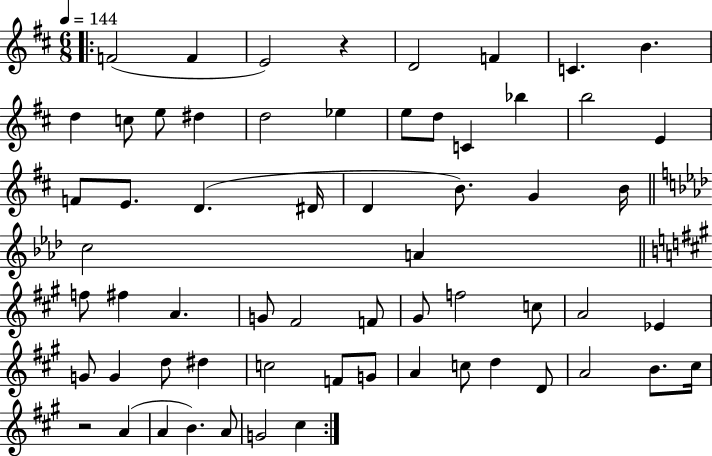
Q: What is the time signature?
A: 6/8